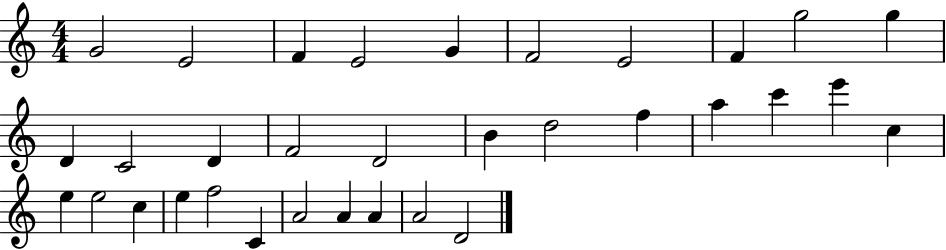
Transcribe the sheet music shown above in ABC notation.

X:1
T:
M:4/4
L:1/8
K:C
G4 E4 | F2 E4 G2 | F4 E4 | F2 g4 g2 |
D2 C4 D2 | F4 D4 | B2 d4 f2 | a2 c'2 e'2 c2 |
e2 e4 c2 | e2 f4 C2 | A4 A2 A2 | A4 D4 |]